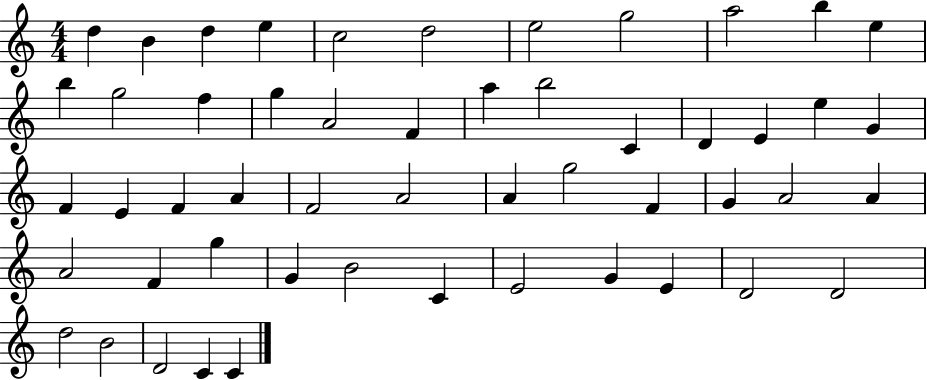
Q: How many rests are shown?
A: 0